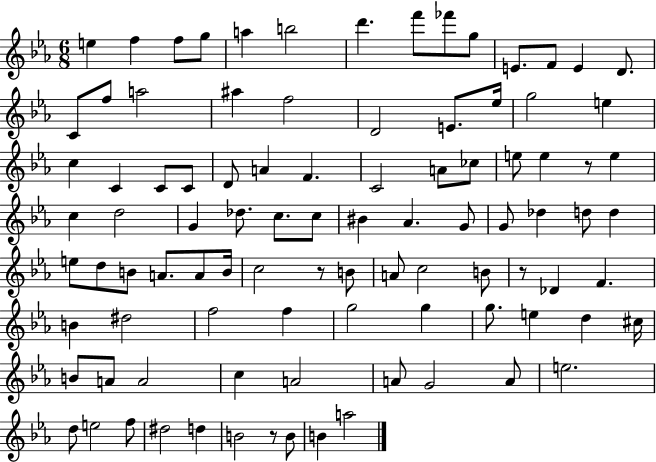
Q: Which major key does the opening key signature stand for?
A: Eb major